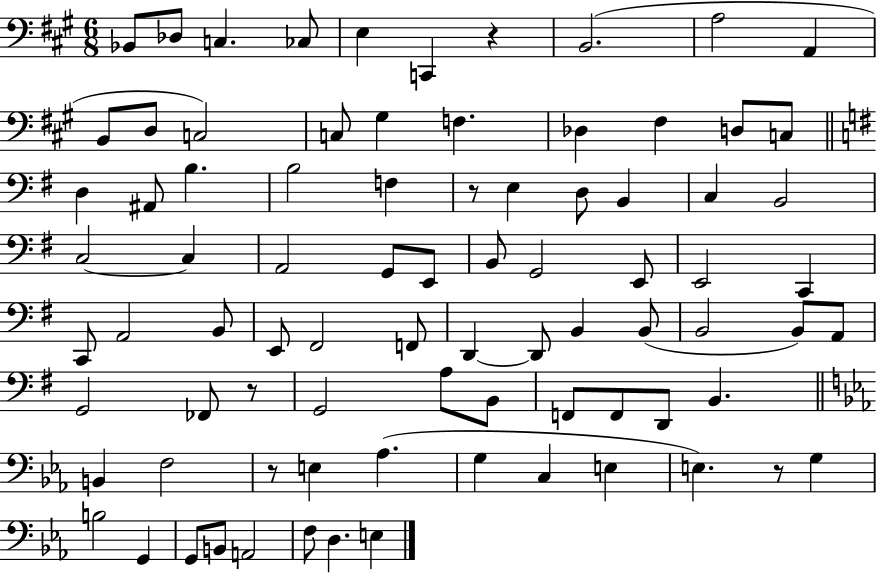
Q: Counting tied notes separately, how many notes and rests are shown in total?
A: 83